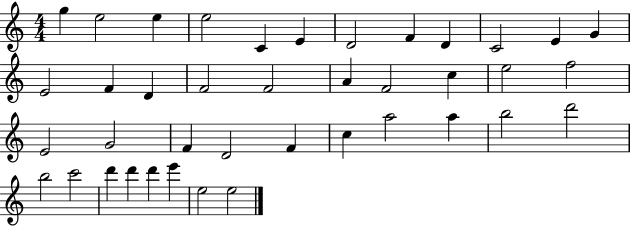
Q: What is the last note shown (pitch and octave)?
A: E5